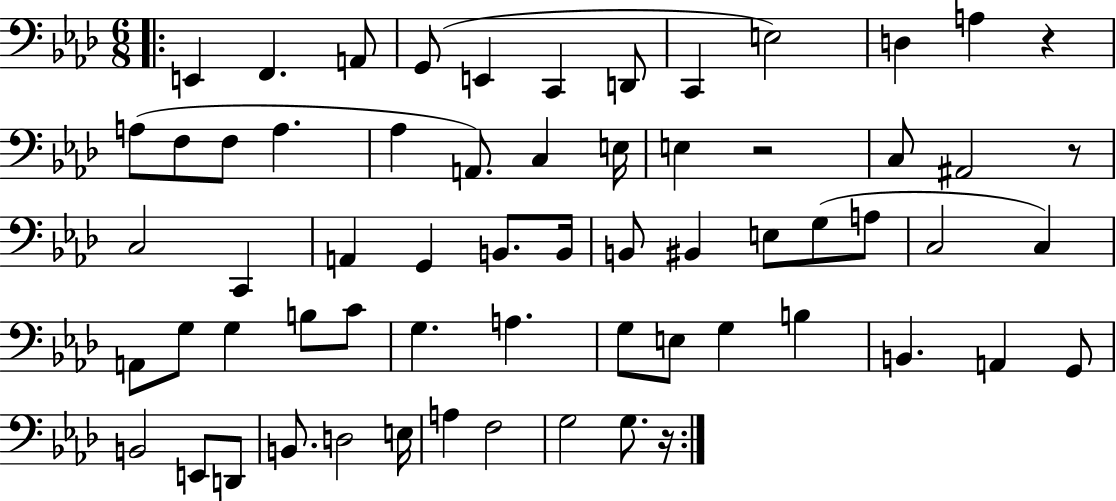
{
  \clef bass
  \numericTimeSignature
  \time 6/8
  \key aes \major
  \repeat volta 2 { \bar ".|:" e,4 f,4. a,8 | g,8( e,4 c,4 d,8 | c,4 e2) | d4 a4 r4 | \break a8( f8 f8 a4. | aes4 a,8.) c4 e16 | e4 r2 | c8 ais,2 r8 | \break c2 c,4 | a,4 g,4 b,8. b,16 | b,8 bis,4 e8 g8( a8 | c2 c4) | \break a,8 g8 g4 b8 c'8 | g4. a4. | g8 e8 g4 b4 | b,4. a,4 g,8 | \break b,2 e,8 d,8 | b,8. d2 e16 | a4 f2 | g2 g8. r16 | \break }
}